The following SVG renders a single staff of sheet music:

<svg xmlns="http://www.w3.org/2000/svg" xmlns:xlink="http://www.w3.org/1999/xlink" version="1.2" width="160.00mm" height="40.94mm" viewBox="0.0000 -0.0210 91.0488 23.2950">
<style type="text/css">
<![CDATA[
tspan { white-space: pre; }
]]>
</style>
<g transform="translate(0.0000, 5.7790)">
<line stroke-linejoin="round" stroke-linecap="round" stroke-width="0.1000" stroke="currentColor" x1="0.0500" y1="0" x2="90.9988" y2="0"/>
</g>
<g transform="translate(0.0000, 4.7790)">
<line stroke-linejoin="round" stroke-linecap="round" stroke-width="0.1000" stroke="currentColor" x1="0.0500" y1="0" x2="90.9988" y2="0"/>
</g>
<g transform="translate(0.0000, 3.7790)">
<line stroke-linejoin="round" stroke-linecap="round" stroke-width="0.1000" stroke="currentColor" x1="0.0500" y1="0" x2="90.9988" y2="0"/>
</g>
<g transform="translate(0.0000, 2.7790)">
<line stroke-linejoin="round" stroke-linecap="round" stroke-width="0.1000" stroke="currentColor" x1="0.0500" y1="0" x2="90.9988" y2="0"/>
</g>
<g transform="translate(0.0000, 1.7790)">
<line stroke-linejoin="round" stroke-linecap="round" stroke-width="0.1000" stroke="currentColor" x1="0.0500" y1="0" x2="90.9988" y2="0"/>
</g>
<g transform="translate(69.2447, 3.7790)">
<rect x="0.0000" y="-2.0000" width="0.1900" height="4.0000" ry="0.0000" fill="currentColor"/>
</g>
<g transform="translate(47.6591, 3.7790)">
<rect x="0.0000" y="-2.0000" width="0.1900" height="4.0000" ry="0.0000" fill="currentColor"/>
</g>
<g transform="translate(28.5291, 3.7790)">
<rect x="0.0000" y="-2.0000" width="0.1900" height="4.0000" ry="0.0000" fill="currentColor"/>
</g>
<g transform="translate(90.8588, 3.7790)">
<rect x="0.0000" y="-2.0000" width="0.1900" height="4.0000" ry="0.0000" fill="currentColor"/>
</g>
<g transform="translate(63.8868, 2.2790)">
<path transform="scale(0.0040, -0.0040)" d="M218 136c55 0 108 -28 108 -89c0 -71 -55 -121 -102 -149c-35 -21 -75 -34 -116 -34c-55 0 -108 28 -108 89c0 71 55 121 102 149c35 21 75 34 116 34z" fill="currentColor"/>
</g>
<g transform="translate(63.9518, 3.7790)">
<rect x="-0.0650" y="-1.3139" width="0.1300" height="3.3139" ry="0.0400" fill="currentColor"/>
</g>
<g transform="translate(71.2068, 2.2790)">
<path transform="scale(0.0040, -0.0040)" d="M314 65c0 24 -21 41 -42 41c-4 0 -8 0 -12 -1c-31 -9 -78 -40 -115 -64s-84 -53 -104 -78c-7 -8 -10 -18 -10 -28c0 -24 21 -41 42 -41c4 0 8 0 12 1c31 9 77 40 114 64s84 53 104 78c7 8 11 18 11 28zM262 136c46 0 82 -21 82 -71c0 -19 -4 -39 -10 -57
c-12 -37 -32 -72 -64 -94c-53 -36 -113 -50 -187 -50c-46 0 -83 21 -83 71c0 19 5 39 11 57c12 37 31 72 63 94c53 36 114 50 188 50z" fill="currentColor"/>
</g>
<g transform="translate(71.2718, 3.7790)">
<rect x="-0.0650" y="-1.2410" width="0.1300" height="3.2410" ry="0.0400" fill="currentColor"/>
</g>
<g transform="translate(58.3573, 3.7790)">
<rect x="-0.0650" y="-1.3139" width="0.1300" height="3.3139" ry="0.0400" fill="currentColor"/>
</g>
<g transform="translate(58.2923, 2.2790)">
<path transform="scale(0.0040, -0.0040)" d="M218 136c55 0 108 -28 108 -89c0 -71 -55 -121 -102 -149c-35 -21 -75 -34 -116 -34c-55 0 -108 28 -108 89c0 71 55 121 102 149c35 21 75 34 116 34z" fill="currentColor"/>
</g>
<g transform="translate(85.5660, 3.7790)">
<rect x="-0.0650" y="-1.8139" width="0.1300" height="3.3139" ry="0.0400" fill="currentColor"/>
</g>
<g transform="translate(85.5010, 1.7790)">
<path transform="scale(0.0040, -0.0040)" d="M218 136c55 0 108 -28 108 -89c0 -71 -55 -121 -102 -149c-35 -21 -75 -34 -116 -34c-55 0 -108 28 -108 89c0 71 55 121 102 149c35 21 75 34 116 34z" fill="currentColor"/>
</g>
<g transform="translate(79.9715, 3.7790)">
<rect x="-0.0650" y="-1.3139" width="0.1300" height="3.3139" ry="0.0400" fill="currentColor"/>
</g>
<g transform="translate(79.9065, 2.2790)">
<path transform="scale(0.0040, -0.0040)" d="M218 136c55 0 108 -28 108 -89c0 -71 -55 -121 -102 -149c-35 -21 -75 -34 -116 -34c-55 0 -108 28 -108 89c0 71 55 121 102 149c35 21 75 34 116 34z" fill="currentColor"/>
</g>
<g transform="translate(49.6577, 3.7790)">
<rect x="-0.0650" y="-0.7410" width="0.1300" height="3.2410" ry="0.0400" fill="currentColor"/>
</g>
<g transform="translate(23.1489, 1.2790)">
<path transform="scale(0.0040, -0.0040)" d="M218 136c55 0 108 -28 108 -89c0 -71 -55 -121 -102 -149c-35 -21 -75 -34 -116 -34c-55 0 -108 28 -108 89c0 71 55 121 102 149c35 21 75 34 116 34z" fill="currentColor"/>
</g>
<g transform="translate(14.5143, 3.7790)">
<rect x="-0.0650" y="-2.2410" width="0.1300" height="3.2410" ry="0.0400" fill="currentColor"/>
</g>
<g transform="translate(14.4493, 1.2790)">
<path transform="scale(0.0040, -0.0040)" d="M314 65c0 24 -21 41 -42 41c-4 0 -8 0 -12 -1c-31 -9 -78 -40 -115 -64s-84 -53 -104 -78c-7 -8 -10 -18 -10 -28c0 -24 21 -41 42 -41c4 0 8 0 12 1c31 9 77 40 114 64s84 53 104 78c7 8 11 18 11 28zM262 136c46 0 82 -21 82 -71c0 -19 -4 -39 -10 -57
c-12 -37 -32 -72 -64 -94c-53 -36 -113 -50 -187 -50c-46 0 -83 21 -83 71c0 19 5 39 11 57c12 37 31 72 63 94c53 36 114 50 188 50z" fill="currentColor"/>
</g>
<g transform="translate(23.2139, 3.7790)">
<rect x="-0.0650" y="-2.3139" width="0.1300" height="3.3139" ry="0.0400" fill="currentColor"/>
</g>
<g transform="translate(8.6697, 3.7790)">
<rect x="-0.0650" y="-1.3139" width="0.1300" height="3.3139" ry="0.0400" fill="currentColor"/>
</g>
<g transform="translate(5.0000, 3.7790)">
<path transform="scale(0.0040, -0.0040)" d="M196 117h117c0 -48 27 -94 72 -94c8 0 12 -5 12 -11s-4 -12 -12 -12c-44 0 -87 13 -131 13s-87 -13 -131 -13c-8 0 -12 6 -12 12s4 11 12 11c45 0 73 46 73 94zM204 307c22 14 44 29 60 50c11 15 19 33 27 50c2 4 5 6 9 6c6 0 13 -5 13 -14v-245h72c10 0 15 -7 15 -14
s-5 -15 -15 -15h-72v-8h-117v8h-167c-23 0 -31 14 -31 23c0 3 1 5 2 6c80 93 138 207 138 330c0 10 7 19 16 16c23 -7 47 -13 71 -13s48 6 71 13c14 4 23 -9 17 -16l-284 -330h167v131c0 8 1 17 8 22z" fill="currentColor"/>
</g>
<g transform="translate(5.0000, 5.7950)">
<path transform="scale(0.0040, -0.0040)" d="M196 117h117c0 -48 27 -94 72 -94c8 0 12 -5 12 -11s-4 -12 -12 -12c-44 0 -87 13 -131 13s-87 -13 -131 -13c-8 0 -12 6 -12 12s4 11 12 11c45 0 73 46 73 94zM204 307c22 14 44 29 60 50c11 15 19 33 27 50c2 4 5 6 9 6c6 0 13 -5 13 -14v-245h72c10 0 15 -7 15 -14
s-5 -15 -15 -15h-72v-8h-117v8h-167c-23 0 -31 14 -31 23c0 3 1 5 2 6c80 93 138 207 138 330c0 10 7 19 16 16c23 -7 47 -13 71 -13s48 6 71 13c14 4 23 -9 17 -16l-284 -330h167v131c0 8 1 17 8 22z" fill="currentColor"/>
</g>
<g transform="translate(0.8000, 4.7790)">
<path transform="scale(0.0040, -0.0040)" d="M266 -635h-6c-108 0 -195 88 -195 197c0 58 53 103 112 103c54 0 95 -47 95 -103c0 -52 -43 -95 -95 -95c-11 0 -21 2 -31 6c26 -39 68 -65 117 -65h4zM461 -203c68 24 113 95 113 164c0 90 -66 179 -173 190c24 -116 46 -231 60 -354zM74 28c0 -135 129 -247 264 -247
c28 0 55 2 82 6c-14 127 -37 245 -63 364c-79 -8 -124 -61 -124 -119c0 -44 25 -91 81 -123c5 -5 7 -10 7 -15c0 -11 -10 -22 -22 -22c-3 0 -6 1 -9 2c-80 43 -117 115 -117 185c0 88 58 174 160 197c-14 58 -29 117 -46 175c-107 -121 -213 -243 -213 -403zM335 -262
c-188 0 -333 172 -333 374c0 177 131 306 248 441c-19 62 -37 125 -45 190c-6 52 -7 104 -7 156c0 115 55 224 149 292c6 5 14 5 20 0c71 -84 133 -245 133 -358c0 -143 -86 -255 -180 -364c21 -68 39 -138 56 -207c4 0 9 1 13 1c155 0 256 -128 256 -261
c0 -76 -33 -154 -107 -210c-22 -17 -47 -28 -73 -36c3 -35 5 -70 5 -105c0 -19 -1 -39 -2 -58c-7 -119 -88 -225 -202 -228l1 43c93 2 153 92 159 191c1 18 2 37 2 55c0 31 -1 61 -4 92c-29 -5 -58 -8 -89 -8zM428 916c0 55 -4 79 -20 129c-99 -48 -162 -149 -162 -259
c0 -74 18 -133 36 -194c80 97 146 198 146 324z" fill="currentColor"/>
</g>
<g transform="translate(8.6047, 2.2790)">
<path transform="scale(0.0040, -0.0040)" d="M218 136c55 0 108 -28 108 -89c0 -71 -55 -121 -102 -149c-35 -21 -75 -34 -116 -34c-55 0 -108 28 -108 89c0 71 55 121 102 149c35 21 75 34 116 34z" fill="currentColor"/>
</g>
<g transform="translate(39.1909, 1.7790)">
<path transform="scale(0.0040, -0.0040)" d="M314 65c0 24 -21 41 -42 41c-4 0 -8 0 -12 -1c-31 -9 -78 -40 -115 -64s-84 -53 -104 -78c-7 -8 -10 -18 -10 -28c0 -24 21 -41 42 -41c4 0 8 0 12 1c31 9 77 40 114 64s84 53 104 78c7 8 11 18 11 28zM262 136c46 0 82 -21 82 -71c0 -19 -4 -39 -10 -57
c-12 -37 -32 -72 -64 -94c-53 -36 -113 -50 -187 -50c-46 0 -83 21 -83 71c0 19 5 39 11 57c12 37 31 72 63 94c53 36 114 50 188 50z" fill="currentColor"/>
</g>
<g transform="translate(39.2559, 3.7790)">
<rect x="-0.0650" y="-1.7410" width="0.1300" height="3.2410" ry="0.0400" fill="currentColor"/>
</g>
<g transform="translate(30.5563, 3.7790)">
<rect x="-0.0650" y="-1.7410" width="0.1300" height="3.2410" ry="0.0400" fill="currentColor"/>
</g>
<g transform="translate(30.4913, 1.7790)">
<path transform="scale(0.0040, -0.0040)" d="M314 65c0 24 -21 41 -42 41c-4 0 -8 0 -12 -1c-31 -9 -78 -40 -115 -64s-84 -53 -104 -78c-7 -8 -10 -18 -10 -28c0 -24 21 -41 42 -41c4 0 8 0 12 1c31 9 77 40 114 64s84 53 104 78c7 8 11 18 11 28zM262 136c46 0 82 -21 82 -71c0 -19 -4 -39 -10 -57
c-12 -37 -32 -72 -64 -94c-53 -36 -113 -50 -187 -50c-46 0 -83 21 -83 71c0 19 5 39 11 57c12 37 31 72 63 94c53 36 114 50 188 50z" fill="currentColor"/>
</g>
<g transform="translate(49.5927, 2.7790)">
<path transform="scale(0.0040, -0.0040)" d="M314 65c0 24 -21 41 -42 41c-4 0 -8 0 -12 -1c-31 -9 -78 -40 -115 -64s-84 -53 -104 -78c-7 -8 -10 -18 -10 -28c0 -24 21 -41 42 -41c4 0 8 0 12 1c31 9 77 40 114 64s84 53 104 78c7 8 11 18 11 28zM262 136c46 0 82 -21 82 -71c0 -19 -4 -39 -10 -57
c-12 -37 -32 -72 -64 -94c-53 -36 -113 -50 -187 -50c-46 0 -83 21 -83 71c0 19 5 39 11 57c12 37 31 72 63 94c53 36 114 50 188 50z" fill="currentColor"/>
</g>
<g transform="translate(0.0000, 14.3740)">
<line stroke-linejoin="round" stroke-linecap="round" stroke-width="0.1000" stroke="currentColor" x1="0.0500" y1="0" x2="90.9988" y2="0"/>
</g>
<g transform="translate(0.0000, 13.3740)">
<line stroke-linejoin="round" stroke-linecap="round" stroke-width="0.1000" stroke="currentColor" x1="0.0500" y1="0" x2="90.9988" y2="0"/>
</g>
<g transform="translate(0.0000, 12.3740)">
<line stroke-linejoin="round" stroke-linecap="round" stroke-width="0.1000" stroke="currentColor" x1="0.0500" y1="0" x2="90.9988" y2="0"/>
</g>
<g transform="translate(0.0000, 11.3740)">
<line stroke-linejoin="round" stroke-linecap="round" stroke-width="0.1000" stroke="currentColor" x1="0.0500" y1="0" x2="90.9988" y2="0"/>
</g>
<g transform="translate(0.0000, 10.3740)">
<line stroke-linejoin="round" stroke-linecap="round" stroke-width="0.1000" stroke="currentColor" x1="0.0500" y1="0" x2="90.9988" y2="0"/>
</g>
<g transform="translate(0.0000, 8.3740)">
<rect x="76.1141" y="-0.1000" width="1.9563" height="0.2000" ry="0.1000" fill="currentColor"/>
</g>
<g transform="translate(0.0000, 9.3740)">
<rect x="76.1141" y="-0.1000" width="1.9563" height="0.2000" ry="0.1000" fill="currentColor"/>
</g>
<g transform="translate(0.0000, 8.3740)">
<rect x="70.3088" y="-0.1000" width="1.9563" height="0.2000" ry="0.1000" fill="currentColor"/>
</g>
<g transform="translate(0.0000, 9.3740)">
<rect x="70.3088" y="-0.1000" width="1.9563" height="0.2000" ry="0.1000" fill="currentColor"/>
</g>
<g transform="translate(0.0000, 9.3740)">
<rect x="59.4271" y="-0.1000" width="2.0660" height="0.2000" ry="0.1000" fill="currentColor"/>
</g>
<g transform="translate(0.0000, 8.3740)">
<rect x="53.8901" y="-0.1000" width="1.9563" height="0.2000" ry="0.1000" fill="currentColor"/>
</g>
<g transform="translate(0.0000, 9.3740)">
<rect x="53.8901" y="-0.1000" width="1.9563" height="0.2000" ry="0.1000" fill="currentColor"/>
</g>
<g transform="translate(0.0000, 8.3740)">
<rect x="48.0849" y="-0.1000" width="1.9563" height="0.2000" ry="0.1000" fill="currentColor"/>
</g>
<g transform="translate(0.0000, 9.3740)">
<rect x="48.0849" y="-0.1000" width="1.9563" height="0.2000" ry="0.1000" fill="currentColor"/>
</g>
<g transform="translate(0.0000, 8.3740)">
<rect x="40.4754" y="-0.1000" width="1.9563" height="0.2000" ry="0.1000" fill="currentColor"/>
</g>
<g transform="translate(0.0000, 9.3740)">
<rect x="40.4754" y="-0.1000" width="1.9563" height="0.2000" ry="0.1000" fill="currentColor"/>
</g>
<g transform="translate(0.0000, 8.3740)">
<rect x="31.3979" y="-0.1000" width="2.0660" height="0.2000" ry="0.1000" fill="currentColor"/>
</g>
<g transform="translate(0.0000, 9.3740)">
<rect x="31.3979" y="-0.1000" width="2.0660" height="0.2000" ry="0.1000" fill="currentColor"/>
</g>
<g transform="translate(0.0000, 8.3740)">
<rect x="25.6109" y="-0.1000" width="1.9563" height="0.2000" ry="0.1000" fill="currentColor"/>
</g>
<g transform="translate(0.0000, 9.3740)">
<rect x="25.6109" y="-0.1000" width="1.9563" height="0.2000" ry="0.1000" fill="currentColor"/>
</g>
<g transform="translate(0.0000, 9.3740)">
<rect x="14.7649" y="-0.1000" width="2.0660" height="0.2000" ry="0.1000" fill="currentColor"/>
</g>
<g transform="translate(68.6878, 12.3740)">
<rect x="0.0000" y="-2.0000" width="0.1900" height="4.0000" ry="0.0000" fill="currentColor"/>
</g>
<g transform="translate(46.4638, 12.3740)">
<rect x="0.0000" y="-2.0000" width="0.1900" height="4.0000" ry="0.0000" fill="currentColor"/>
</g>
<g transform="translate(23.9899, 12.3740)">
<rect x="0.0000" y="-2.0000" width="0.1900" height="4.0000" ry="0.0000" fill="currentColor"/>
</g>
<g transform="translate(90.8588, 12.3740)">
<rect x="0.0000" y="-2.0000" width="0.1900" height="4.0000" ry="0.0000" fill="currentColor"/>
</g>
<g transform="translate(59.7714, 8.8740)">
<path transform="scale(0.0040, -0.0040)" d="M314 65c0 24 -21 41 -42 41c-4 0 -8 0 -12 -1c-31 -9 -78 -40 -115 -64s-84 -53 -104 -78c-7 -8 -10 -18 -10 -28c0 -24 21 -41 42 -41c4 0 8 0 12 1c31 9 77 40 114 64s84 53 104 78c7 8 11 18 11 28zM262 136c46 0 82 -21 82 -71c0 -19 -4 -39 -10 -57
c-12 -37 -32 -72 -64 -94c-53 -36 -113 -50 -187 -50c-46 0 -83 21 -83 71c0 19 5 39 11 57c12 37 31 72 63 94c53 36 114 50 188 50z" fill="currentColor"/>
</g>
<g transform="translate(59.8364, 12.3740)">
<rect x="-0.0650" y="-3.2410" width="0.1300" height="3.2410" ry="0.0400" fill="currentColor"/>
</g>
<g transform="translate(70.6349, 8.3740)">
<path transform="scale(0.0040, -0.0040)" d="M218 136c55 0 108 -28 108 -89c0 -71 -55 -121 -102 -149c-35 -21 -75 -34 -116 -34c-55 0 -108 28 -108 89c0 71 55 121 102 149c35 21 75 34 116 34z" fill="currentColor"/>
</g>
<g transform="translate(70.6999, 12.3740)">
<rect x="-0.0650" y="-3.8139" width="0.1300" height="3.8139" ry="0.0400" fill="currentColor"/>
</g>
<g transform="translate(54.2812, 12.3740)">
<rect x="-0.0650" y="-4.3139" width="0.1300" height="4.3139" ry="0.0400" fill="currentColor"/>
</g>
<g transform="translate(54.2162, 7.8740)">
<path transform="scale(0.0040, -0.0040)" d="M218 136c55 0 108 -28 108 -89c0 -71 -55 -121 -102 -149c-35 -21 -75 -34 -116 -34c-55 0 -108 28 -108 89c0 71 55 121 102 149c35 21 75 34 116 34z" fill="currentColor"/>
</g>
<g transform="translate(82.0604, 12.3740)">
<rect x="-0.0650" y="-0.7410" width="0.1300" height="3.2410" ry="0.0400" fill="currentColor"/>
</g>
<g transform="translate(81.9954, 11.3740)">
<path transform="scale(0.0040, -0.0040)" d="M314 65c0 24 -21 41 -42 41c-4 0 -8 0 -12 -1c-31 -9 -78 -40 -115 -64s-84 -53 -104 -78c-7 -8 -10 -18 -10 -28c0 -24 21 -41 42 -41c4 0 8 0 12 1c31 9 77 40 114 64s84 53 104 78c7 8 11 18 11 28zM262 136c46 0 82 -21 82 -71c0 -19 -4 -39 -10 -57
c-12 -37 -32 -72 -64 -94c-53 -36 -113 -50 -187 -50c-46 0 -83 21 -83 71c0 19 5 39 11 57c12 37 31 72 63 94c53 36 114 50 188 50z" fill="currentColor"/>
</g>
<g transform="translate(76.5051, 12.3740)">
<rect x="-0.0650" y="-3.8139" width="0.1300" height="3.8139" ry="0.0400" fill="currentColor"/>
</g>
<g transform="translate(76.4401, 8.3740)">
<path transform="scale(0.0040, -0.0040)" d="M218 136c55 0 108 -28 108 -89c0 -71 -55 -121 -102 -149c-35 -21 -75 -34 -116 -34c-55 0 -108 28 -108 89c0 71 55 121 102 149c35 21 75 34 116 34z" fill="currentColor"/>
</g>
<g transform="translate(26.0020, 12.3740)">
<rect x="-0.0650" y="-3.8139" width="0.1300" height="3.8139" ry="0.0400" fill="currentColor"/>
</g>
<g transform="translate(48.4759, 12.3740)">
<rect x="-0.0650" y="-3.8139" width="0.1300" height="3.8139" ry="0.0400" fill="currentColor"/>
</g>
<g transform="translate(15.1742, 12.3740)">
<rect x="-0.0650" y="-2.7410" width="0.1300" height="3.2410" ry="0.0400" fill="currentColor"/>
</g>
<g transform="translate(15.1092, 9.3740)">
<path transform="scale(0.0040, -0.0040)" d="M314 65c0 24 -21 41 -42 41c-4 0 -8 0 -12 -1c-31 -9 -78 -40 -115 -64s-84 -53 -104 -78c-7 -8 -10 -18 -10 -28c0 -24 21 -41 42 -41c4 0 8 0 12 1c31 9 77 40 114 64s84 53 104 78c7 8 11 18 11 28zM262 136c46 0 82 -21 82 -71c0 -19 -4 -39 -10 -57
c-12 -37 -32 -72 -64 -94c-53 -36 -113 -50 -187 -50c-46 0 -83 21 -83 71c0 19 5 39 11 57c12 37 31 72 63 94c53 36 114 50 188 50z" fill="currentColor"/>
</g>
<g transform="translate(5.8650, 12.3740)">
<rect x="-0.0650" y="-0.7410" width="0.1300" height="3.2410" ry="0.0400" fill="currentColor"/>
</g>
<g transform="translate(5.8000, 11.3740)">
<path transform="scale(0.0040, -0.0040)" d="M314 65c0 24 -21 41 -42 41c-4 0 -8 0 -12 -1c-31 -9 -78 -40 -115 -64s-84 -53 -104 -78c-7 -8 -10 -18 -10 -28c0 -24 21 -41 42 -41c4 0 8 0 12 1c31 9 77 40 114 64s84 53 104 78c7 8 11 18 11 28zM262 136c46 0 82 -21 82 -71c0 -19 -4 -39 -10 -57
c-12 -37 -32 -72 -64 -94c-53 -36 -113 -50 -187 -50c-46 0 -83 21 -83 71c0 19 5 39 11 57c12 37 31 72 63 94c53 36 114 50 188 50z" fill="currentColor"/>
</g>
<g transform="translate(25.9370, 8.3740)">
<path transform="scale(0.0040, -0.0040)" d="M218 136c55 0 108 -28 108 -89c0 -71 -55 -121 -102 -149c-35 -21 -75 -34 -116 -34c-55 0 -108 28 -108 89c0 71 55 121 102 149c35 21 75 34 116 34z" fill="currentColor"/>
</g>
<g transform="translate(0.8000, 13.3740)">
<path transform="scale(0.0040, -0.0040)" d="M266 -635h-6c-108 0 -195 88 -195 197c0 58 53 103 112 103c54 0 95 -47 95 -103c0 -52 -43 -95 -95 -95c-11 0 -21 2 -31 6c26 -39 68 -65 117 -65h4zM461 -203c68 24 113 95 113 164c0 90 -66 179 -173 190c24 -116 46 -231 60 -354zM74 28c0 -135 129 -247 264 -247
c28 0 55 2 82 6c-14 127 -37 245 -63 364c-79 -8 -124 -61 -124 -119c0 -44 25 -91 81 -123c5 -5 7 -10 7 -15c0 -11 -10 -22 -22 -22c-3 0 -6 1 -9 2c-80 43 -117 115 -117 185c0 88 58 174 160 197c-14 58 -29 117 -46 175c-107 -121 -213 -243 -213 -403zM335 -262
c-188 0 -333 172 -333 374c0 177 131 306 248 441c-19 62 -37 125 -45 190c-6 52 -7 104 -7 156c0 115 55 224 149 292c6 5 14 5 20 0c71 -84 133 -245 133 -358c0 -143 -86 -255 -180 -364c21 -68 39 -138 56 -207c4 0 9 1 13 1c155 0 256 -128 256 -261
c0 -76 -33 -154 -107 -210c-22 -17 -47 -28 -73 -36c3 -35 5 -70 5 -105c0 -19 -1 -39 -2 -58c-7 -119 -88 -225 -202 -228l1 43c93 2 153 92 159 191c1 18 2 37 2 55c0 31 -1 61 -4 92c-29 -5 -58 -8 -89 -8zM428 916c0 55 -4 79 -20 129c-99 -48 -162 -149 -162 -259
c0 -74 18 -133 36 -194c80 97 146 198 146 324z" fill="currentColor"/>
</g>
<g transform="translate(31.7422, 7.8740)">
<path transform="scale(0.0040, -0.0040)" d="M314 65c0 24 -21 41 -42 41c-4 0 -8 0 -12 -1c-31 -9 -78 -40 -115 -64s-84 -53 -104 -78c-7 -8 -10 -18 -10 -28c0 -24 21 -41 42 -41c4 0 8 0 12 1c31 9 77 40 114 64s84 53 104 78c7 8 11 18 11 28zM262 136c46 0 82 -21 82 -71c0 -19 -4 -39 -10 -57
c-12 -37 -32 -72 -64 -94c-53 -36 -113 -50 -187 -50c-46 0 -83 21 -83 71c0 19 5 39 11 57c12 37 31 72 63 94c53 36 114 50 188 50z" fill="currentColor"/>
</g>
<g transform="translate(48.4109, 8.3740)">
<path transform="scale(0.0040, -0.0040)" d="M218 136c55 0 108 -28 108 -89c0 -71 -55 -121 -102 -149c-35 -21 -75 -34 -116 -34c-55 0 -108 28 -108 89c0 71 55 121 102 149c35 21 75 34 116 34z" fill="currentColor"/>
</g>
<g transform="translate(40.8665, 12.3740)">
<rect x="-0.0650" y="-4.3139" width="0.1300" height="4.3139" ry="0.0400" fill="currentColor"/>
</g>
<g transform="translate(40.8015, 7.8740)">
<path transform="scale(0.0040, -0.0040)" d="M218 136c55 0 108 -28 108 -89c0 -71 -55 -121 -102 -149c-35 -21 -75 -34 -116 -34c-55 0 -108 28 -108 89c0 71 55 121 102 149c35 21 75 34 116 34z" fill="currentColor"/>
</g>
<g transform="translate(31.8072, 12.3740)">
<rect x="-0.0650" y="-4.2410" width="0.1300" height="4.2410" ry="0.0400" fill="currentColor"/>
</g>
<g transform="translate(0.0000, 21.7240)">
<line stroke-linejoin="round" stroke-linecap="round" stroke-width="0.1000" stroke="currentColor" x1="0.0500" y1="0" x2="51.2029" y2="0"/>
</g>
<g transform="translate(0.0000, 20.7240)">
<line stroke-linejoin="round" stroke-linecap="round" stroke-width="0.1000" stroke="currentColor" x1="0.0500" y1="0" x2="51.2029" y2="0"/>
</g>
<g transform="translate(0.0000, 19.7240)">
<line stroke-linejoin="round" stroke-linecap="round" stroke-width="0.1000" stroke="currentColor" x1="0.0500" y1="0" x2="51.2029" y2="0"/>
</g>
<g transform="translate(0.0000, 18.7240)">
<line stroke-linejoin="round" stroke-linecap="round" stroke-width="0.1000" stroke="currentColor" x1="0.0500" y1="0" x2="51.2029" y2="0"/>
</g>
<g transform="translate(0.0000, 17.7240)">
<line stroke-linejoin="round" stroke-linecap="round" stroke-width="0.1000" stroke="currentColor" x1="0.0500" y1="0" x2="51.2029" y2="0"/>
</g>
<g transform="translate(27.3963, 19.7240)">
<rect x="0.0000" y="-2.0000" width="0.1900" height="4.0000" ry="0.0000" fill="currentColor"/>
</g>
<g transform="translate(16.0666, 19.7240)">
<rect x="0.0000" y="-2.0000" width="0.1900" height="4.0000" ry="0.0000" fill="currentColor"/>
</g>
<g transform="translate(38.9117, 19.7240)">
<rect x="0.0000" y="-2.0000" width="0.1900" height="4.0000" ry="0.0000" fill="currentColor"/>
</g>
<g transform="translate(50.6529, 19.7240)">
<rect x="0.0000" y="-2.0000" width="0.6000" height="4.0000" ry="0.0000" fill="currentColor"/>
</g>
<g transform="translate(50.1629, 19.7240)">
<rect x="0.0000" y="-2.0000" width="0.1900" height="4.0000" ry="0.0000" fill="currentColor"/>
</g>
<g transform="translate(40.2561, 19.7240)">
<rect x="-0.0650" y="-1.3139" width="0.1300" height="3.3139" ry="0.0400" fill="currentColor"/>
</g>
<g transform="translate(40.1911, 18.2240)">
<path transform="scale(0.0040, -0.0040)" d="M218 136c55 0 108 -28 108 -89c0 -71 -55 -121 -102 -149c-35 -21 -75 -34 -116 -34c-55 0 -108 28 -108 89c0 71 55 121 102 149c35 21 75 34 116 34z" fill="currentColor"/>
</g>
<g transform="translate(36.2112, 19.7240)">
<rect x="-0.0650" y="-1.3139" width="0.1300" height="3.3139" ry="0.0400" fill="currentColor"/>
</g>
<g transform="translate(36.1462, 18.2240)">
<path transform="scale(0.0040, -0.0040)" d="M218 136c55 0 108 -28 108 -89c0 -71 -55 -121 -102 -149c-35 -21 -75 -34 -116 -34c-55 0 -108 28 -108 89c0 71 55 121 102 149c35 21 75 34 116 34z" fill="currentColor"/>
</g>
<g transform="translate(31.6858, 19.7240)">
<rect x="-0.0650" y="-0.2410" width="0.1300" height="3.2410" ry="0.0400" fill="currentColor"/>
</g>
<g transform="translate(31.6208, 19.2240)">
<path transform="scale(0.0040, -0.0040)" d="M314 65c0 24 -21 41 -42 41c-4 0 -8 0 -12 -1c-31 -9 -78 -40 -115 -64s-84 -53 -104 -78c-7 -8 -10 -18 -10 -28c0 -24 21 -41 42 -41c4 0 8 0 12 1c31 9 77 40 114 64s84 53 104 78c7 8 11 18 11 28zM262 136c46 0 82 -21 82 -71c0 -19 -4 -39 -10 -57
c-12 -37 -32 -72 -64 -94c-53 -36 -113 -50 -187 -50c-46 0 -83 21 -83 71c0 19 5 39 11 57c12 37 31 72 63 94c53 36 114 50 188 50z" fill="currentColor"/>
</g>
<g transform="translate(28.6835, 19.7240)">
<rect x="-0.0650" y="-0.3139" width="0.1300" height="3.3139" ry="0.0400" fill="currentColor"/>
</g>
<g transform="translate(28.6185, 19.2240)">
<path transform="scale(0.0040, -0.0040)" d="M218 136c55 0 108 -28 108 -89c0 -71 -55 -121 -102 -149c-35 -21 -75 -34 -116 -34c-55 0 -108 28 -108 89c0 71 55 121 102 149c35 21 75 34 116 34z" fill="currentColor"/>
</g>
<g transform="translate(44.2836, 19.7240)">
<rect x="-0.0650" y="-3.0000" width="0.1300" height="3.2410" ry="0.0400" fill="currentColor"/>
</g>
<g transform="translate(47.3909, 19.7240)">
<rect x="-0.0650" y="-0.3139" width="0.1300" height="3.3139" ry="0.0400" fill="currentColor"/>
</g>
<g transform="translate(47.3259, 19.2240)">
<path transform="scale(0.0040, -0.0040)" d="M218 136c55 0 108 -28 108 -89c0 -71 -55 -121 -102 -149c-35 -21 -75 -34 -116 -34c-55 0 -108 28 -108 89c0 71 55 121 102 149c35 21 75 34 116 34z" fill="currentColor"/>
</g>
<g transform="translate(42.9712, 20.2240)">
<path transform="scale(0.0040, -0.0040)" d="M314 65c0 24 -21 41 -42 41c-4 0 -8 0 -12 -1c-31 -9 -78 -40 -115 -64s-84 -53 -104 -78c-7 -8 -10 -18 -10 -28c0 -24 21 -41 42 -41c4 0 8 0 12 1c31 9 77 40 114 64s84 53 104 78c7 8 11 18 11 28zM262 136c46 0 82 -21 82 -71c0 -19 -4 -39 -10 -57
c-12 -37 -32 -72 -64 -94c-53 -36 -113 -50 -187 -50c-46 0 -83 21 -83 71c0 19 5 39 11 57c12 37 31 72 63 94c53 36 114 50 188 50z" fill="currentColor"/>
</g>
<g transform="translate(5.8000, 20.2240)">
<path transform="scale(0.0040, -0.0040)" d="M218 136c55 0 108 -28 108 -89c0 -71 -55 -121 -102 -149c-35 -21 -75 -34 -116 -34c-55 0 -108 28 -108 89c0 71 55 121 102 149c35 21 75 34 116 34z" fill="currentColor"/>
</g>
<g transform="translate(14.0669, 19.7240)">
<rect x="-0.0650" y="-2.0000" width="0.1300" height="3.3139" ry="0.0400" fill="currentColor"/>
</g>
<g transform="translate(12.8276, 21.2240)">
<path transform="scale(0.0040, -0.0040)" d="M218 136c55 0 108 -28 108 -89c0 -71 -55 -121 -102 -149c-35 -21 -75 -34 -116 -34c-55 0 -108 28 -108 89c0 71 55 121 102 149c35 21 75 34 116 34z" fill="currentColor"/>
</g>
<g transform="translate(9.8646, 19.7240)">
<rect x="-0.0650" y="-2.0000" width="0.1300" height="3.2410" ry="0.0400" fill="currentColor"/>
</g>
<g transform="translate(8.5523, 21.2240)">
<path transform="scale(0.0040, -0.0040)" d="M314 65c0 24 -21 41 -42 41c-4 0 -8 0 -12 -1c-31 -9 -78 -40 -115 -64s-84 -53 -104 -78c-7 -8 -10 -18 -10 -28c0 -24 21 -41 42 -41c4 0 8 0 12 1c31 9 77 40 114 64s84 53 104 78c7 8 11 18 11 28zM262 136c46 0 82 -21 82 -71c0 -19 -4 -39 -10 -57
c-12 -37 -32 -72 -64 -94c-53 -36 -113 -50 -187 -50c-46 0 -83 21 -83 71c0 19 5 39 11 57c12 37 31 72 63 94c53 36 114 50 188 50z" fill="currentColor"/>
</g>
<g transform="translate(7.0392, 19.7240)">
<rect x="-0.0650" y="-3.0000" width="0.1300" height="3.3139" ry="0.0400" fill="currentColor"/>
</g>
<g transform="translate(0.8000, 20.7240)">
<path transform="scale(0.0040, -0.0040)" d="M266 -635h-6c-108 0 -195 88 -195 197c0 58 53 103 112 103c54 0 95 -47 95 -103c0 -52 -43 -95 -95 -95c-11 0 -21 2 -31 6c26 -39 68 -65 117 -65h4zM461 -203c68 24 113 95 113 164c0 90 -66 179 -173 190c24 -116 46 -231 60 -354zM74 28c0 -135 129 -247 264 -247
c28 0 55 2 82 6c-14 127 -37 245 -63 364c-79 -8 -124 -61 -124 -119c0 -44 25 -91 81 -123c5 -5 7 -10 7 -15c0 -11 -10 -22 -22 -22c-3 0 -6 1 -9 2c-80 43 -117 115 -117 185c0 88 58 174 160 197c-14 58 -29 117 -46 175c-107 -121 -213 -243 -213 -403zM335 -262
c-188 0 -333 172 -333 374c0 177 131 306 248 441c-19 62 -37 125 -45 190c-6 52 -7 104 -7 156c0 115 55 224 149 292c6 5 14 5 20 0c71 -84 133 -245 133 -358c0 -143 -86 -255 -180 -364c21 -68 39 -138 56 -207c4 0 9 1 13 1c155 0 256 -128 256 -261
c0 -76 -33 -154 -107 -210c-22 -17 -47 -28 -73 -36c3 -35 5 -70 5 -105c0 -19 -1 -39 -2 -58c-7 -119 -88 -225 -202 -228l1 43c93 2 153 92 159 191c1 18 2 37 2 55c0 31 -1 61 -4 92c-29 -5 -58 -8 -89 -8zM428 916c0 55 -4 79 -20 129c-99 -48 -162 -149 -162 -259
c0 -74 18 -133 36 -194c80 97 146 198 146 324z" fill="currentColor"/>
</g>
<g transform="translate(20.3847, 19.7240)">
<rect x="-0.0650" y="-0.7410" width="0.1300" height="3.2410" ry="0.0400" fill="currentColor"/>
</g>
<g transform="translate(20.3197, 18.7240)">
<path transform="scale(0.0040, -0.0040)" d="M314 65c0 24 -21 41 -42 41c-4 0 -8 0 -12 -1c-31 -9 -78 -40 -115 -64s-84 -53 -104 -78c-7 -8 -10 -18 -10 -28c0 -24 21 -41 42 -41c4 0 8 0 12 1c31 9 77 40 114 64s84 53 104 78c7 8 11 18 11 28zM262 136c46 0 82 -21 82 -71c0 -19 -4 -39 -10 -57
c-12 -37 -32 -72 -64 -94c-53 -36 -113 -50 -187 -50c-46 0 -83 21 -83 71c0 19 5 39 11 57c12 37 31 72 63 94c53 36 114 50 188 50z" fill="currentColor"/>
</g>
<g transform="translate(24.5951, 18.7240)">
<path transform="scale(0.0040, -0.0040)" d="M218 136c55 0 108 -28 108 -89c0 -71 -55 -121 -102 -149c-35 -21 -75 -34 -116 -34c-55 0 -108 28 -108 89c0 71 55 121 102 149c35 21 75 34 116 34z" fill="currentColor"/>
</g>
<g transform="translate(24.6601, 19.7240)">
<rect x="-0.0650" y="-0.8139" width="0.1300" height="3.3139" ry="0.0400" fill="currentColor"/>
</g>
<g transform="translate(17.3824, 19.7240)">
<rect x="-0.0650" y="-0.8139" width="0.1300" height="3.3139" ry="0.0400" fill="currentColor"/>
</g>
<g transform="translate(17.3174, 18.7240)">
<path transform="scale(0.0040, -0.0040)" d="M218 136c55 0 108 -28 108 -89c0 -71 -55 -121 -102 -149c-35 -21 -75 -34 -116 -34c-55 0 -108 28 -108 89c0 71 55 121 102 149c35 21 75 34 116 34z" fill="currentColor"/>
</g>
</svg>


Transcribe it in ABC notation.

X:1
T:
M:4/4
L:1/8
K:C
e2 g4 g2 | f4 f4 | d4 e2 e2 | e4 e2 f2 |
d4 a4 | c'2 d'4 d'2 | c'2 d'2 b4 | c'2 c'2 d4 |
A2 F4 F2 | d2 d4 d2 | c2 c4 e2 | e2 A4 c2 |]